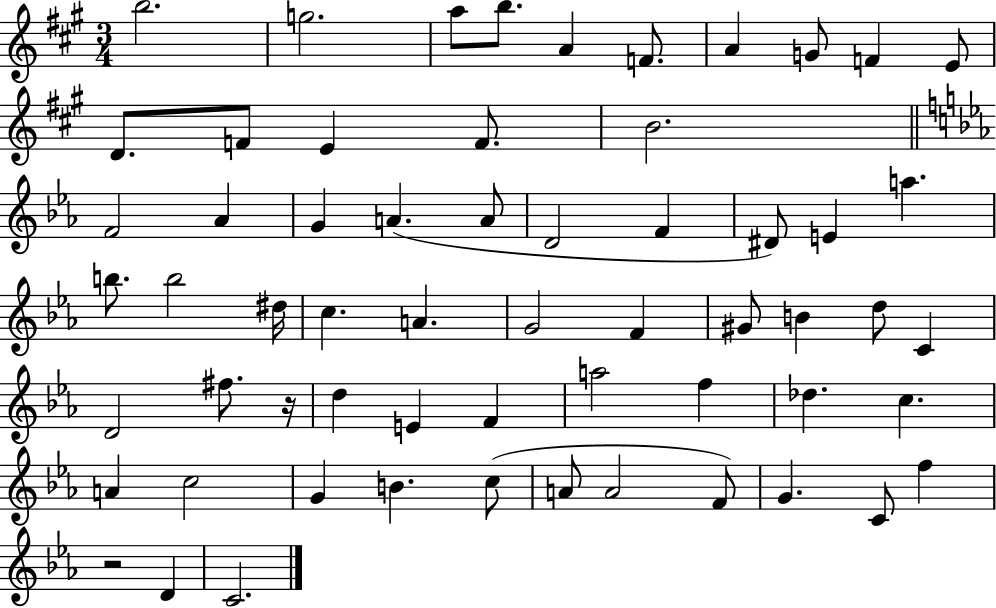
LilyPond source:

{
  \clef treble
  \numericTimeSignature
  \time 3/4
  \key a \major
  b''2. | g''2. | a''8 b''8. a'4 f'8. | a'4 g'8 f'4 e'8 | \break d'8. f'8 e'4 f'8. | b'2. | \bar "||" \break \key ees \major f'2 aes'4 | g'4 a'4.( a'8 | d'2 f'4 | dis'8) e'4 a''4. | \break b''8. b''2 dis''16 | c''4. a'4. | g'2 f'4 | gis'8 b'4 d''8 c'4 | \break d'2 fis''8. r16 | d''4 e'4 f'4 | a''2 f''4 | des''4. c''4. | \break a'4 c''2 | g'4 b'4. c''8( | a'8 a'2 f'8) | g'4. c'8 f''4 | \break r2 d'4 | c'2. | \bar "|."
}